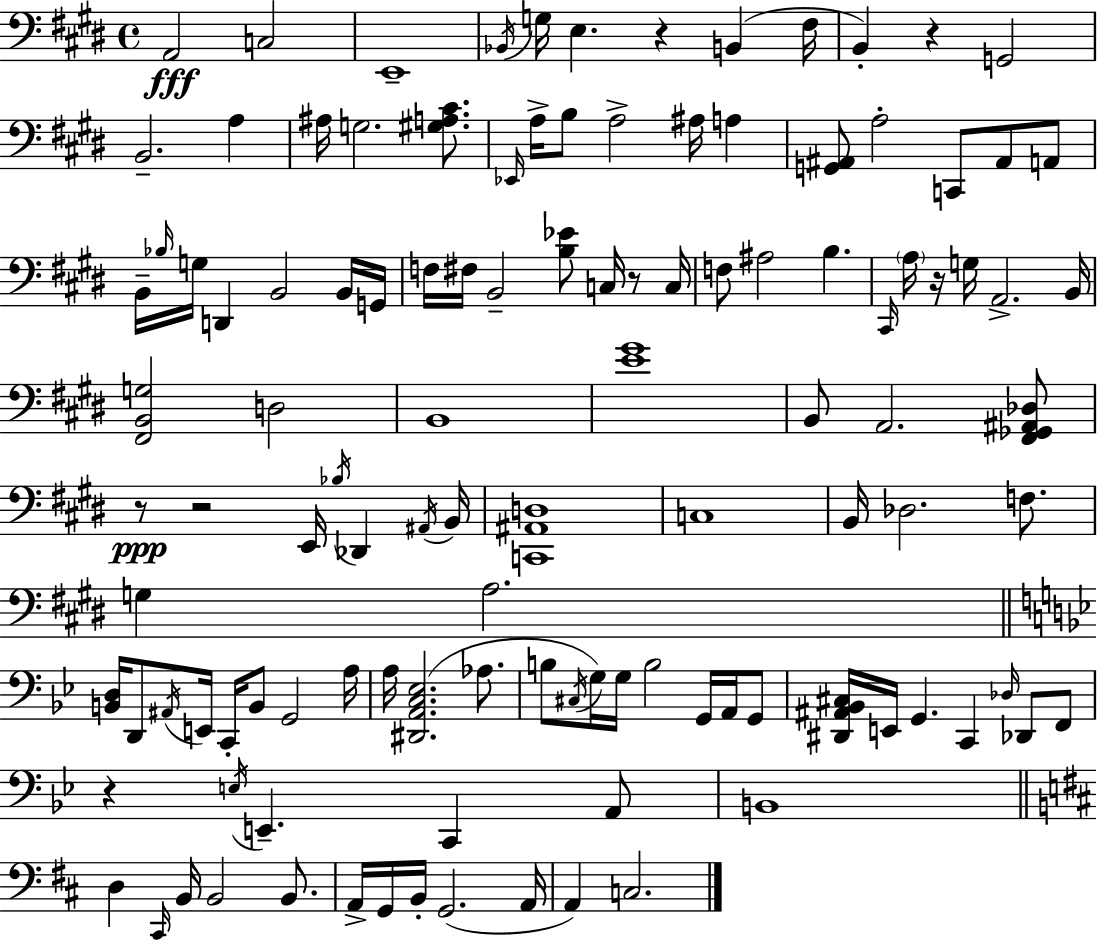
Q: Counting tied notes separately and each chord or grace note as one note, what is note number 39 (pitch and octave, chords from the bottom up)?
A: C3